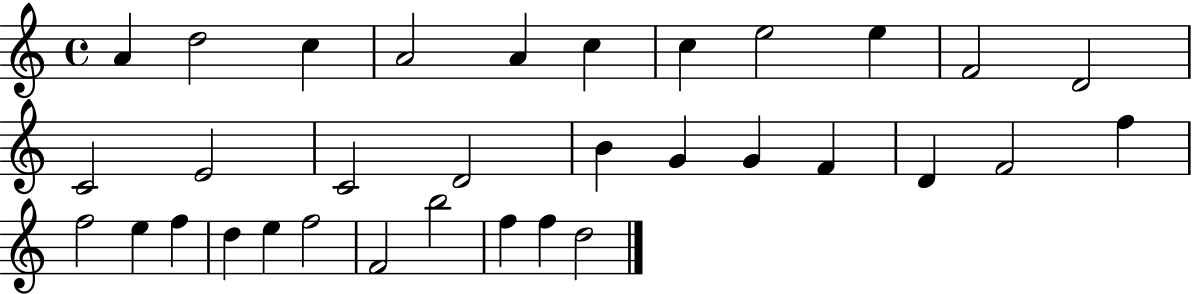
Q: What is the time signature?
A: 4/4